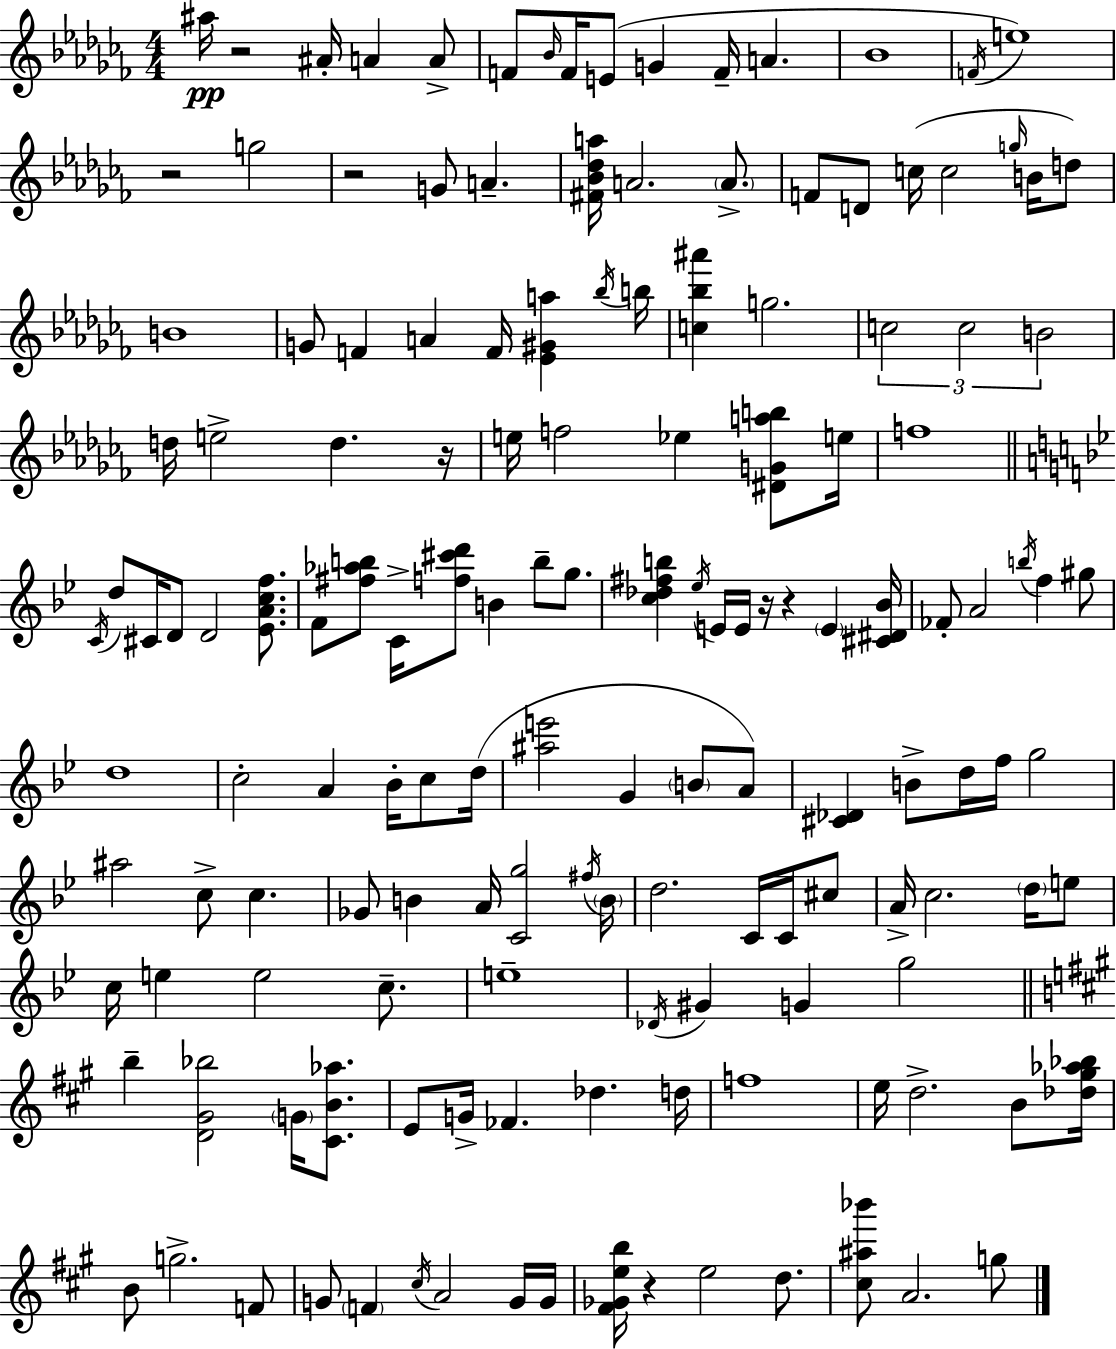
A#5/s R/h A#4/s A4/q A4/e F4/e {Bb4/s} F4/s E4/e G4/q F4/s A4/q. Bb4/w {F4/s} E5/w R/h G5/h R/h G4/e A4/q. [F#4,Bb4,Db5,A5]/s A4/h. A4/e. F4/e D4/e C5/s C5/h {G5/s} B4/s D5/e B4/w G4/e F4/q A4/q F4/s [Eb4,G#4,A5]/q {Bb5/s} B5/s [C5,Bb5,A#6]/q G5/h. 3(C5/h C5/h B4/h) D5/s E5/h D5/q. R/s E5/s F5/h Eb5/q [D#4,G4,A5,B5]/e E5/s F5/w {C4/s} D5/e C#4/s D4/e D4/h [Eb4,A4,C5,F5]/e. F4/e [F#5,Ab5,B5]/e C4/s [F5,C#6,D6]/e B4/q B5/e G5/e. [C5,Db5,F#5,B5]/q {Eb5/s} E4/s E4/s R/s R/q E4/q [C#4,D#4,Bb4]/s Fb4/e A4/h {B5/s} F5/q G#5/e D5/w C5/h A4/q Bb4/s C5/e D5/s [A#5,E6]/h G4/q B4/e A4/e [C#4,Db4]/q B4/e D5/s F5/s G5/h A#5/h C5/e C5/q. Gb4/e B4/q A4/s [C4,G5]/h {F#5/s} B4/s D5/h. C4/s C4/s C#5/e A4/s C5/h. D5/s E5/e C5/s E5/q E5/h C5/e. E5/w {Db4/s} G#4/q G4/q G5/h B5/q [D4,G#4,Bb5]/h G4/s [C#4,B4,Ab5]/e. E4/e G4/s Fb4/q. Db5/q. D5/s F5/w E5/s D5/h. B4/e [Db5,G#5,Ab5,Bb5]/s B4/e G5/h. F4/e G4/e F4/q {C#5/s} A4/h G4/s G4/s [F#4,Gb4,E5,B5]/s R/q E5/h D5/e. [C#5,A#5,Bb6]/e A4/h. G5/e